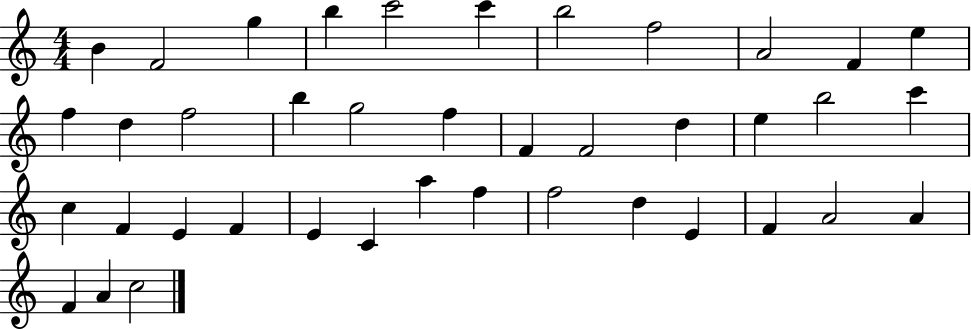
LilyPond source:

{
  \clef treble
  \numericTimeSignature
  \time 4/4
  \key c \major
  b'4 f'2 g''4 | b''4 c'''2 c'''4 | b''2 f''2 | a'2 f'4 e''4 | \break f''4 d''4 f''2 | b''4 g''2 f''4 | f'4 f'2 d''4 | e''4 b''2 c'''4 | \break c''4 f'4 e'4 f'4 | e'4 c'4 a''4 f''4 | f''2 d''4 e'4 | f'4 a'2 a'4 | \break f'4 a'4 c''2 | \bar "|."
}